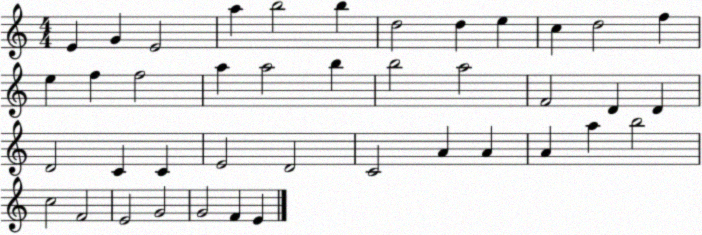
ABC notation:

X:1
T:
M:4/4
L:1/8
K:C
E2 G2 E4 | a2 b4 b2 | d4 d2 e2 | c2 d4 f2 |
e2 f2 f4 | a2 a4 b2 | b4 a4 | F4 D2 D2 |
D4 C2 C2 | E4 D4 | C4 A2 A2 | A2 a2 b4 |
c4 F4 | E4 G4 | G4 F2 E2 |]